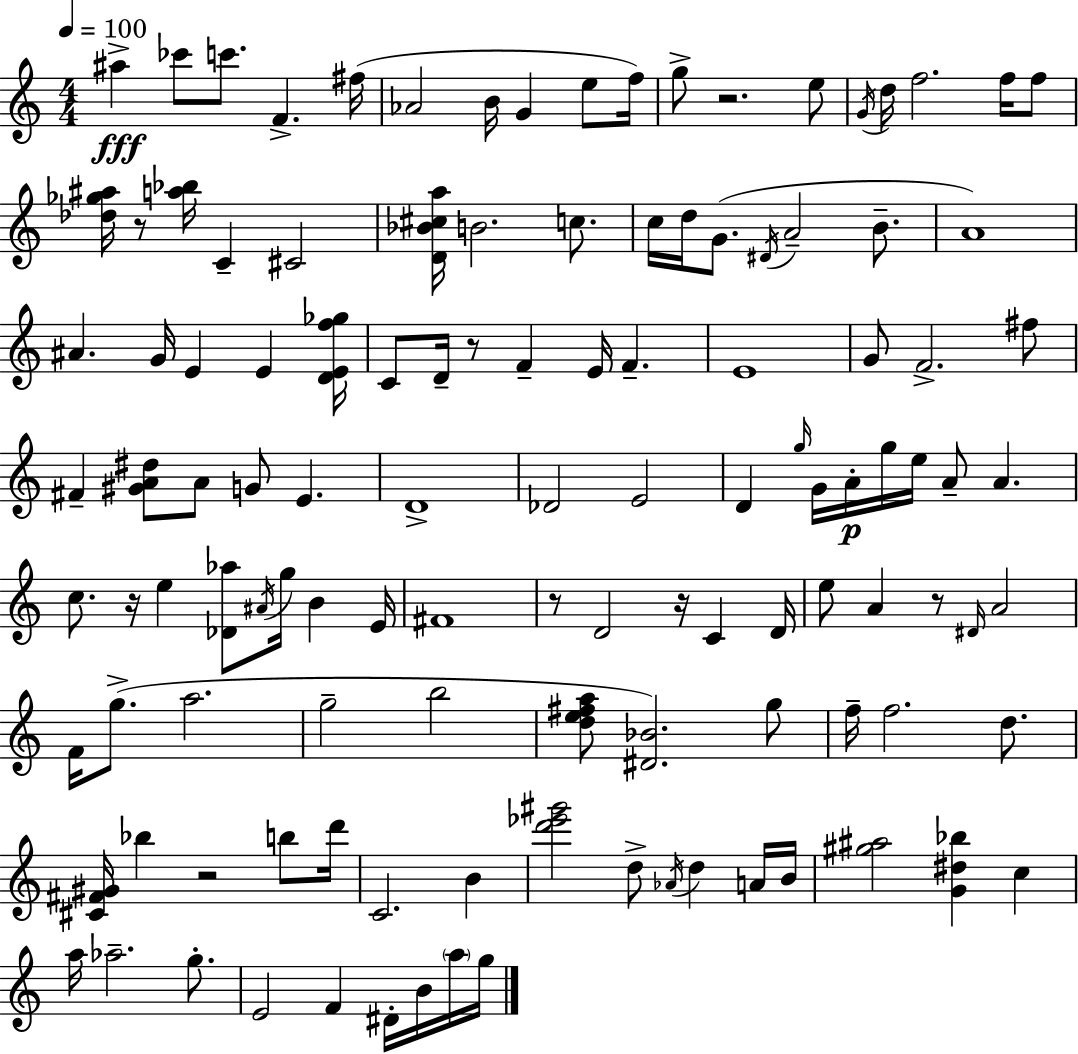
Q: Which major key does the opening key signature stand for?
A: C major